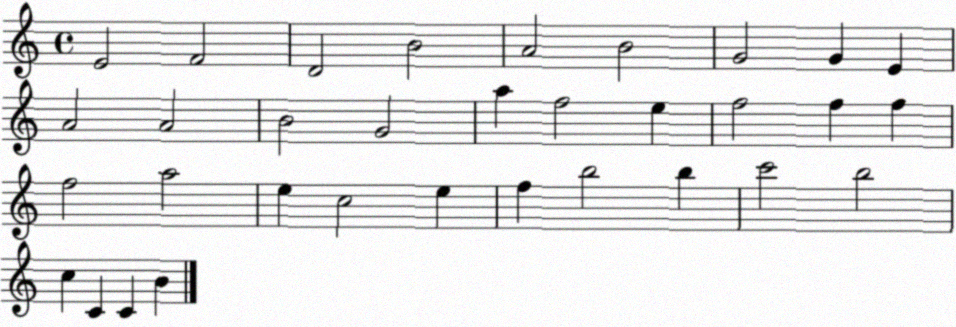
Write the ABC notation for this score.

X:1
T:
M:C
L:1/8
K:C
E4 F4 | D4 B4 | A4 B4 | G4 G2 E2 |
A4 A4 | B4 G4 | a2 f4 e2 | f4 f2 f2 |
f4 a4 | e2 c4 e2 | f2 b4 b2 | c'4 b4 |
c2 C2 C2 B2 |]